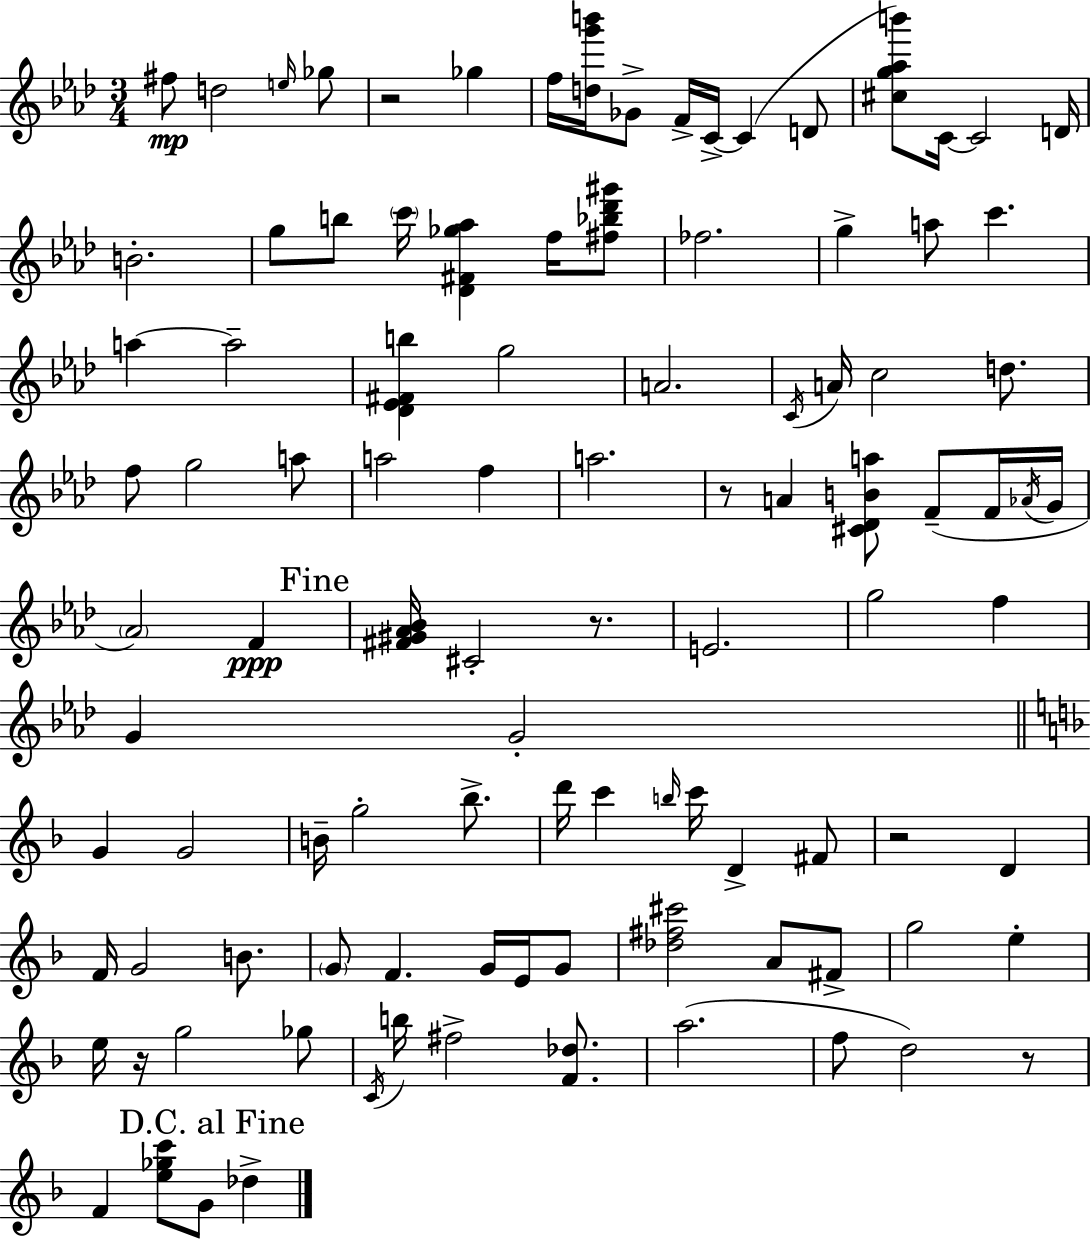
{
  \clef treble
  \numericTimeSignature
  \time 3/4
  \key f \minor
  fis''8\mp d''2 \grace { e''16 } ges''8 | r2 ges''4 | f''16 <d'' g''' b'''>16 ges'8-> f'16-> c'16->~ c'4( d'8 | <cis'' g'' aes'' b'''>8) c'16~ c'2 d'16 | \break b'2.-. | g''8 b''8 \parenthesize c'''16 <des' fis' ges'' aes''>4 f''16 <fis'' bes'' des''' gis'''>8 | fes''2. | g''4-> a''8 c'''4. | \break a''4~ a''2-- | <des' ees' fis' b''>4 g''2 | a'2. | \acciaccatura { c'16 } a'16 c''2 d''8. | \break f''8 g''2 a''8 | a''2 f''4 | a''2. | r8 a'4 <cis' des' b' a''>8 f'8--( f'16 \acciaccatura { aes'16 } g'16 | \break \parenthesize aes'2) f'4\ppp | \once \override Score.RehearsalMark.break-visibility = #begin-of-line-invisible \once \override Score.RehearsalMark.self-alignment-X = #RIGHT \mark "Fine" <fis' gis' aes' bes'>16 cis'2-. r8. | e'2. | g''2 f''4 | \break g'4 g'2-. | \bar "||" \break \key f \major g'4 g'2 | b'16-- g''2-. bes''8.-> | d'''16 c'''4 \grace { b''16 } c'''16 d'4-> fis'8 | r2 d'4 | \break f'16 g'2 b'8. | \parenthesize g'8 f'4. g'16 e'16 g'8 | <des'' fis'' cis'''>2 a'8 fis'8-> | g''2 e''4-. | \break e''16 r16 g''2 ges''8 | \acciaccatura { c'16 } b''16 fis''2-> <f' des''>8. | a''2.( | f''8 d''2) r8 | \break f'4 <e'' ges'' c'''>8 g'8 des''4-> | \once \override Score.RehearsalMark.break-visibility = #begin-of-line-invisible \once \override Score.RehearsalMark.self-alignment-X = #RIGHT \mark "D.C. al Fine" \bar "|."
}